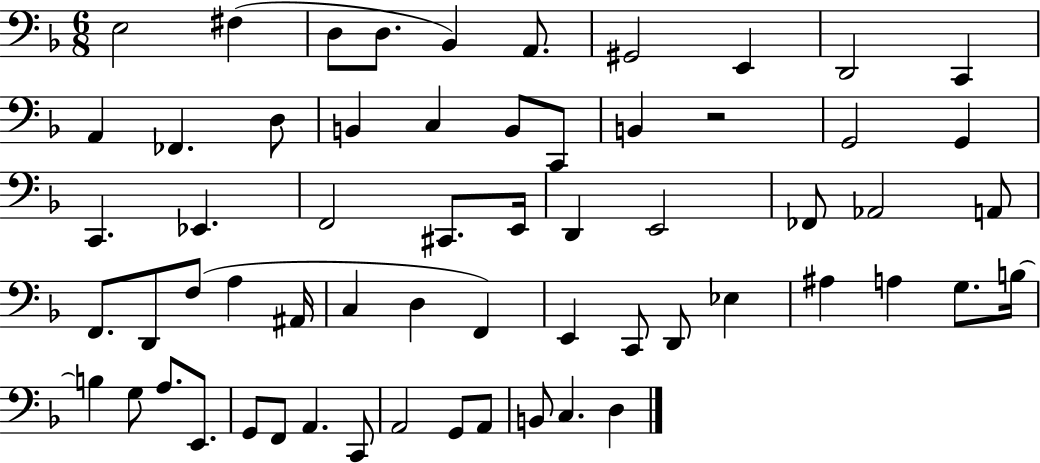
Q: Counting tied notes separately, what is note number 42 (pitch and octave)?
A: Eb3